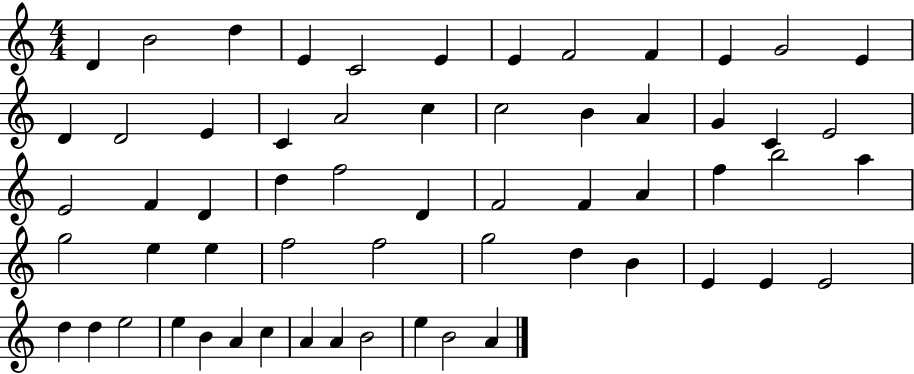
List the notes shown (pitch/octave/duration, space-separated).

D4/q B4/h D5/q E4/q C4/h E4/q E4/q F4/h F4/q E4/q G4/h E4/q D4/q D4/h E4/q C4/q A4/h C5/q C5/h B4/q A4/q G4/q C4/q E4/h E4/h F4/q D4/q D5/q F5/h D4/q F4/h F4/q A4/q F5/q B5/h A5/q G5/h E5/q E5/q F5/h F5/h G5/h D5/q B4/q E4/q E4/q E4/h D5/q D5/q E5/h E5/q B4/q A4/q C5/q A4/q A4/q B4/h E5/q B4/h A4/q